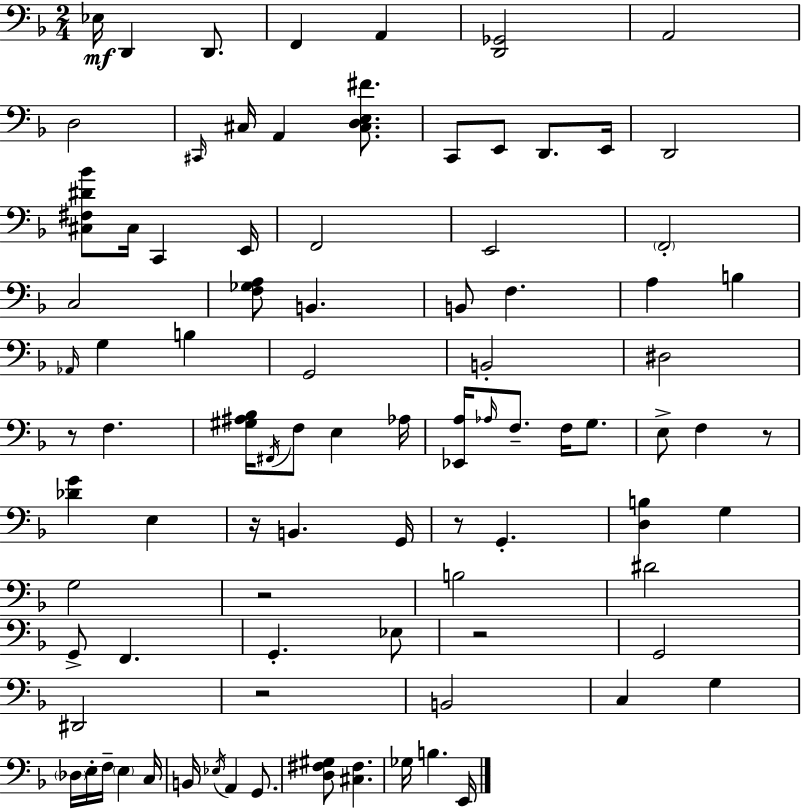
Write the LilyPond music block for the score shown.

{
  \clef bass
  \numericTimeSignature
  \time 2/4
  \key f \major
  ees16\mf d,4 d,8. | f,4 a,4 | <d, ges,>2 | a,2 | \break d2 | \grace { cis,16 } cis16 a,4 <cis d e fis'>8. | c,8 e,8 d,8. e,16 | d,2 | \break <cis fis dis' bes'>8 cis16 c,4 e,16 | f,2 | e,2 | \parenthesize f,2-. | \break c2 | <f ges a>8 b,4. | b,8 f4. | a4 b4 | \break \grace { aes,16 } g4 b4 | g,2 | b,2-. | dis2 | \break r8 f4. | <gis ais bes>16 \acciaccatura { fis,16 } f8 e4 aes16 | <ees, a>16 \grace { aes16 } f8.-- f16 g8. | e8-> f4 r8 | \break <des' g'>4 e4 | r16 b,4. g,16 | r8 g,4.-. | <d b>4 g4 | \break g2 | r2 | b2 | dis'2 | \break g,8-> f,4. | g,4.-. ees8 | r2 | g,2 | \break dis,2 | r2 | b,2 | c4 g4 | \break \parenthesize des16 e16-. f16-- \parenthesize e4 c16 | b,16 \acciaccatura { ees16 } a,4 g,8. | <d fis gis>8 <cis fis>4. | ges16 b4. e,16 | \break \bar "|."
}